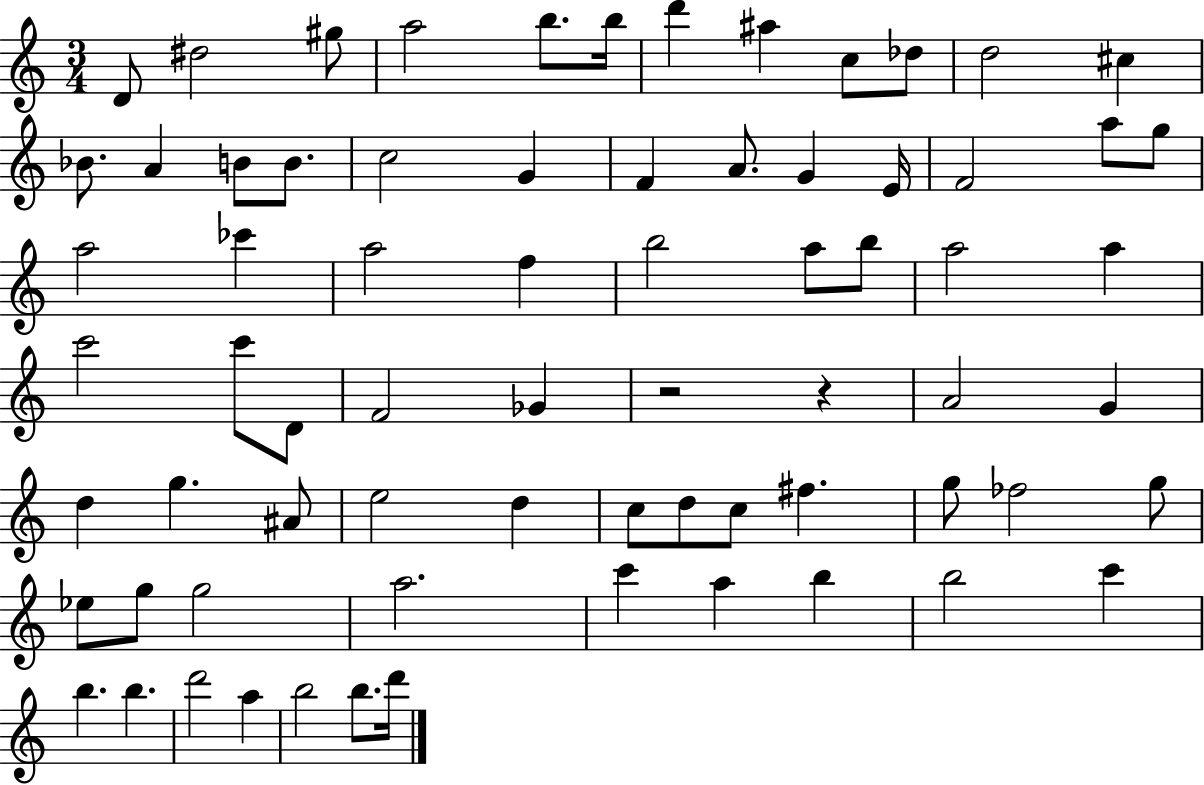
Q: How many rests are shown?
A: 2